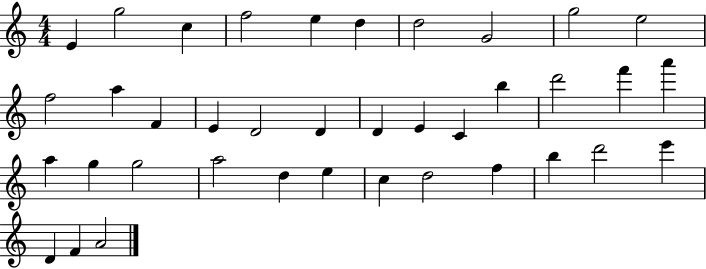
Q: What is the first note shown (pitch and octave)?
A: E4